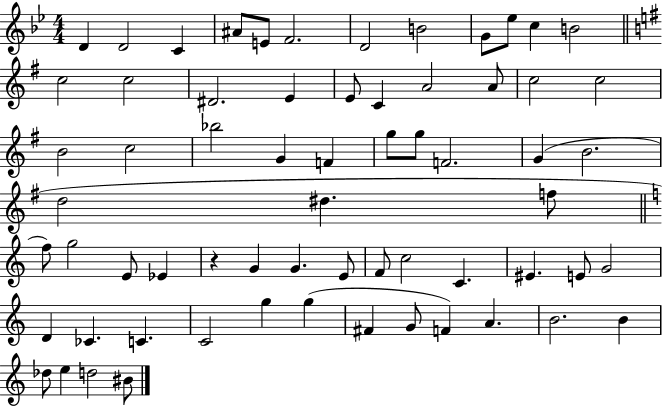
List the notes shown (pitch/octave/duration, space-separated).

D4/q D4/h C4/q A#4/e E4/e F4/h. D4/h B4/h G4/e Eb5/e C5/q B4/h C5/h C5/h D#4/h. E4/q E4/e C4/q A4/h A4/e C5/h C5/h B4/h C5/h Bb5/h G4/q F4/q G5/e G5/e F4/h. G4/q B4/h. D5/h D#5/q. F5/e F5/e G5/h E4/e Eb4/q R/q G4/q G4/q. E4/e F4/e C5/h C4/q. E#4/q. E4/e G4/h D4/q Cb4/q. C4/q. C4/h G5/q G5/q F#4/q G4/e F4/q A4/q. B4/h. B4/q Db5/e E5/q D5/h B#4/e